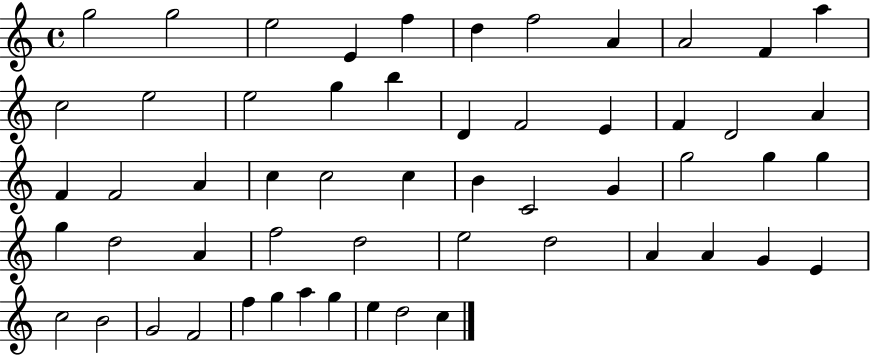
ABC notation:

X:1
T:
M:C
L:1/8
K:C
g4 g4 | e4 E2 f2 | d2 f4 A2 | A4 F2 a2 |
c4 e4 | e4 g2 b2 | D2 F4 E2 | F2 D4 A2 |
F2 F4 A2 | c2 c4 c2 | B2 C4 G2 | g4 g2 g2 |
g2 d4 A2 | f4 d4 | e4 d4 | A2 A2 G2 E2 |
c4 B4 | G4 F4 | f2 g2 a2 g2 | e2 d4 c2 |]